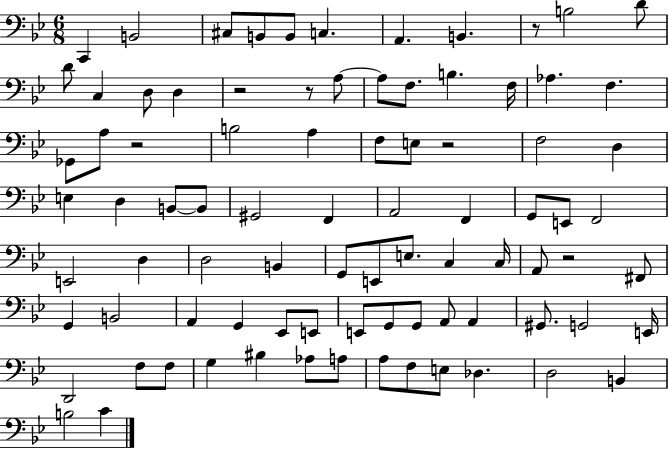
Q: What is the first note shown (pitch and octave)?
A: C2